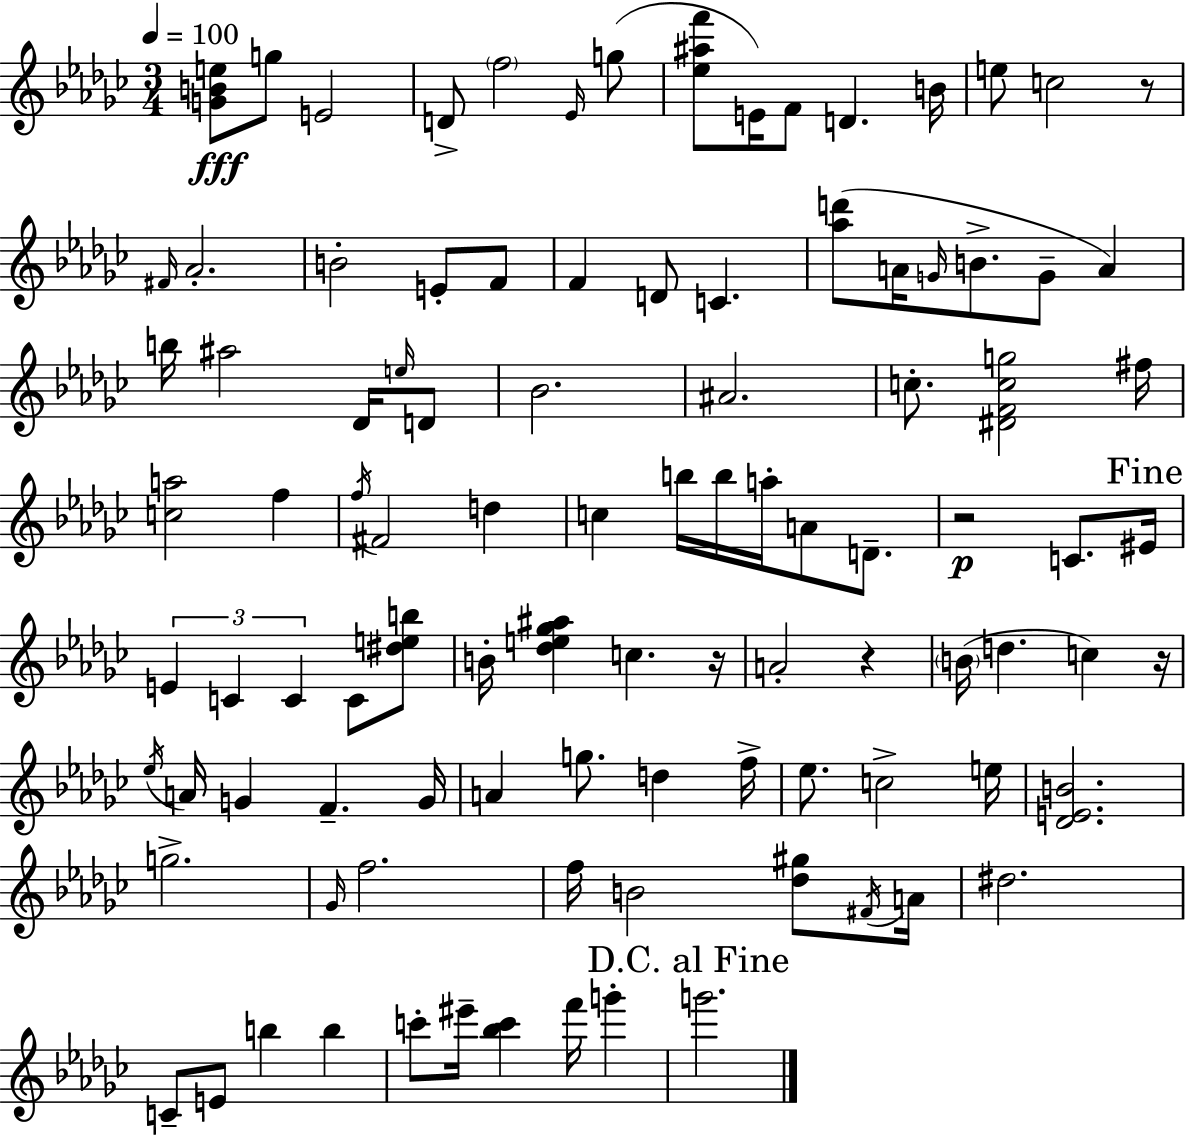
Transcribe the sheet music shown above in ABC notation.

X:1
T:
M:3/4
L:1/8
Q:1/4=100
K:Ebm
!fff![=G=B=e] =g =E4 | !accent!=D f4 {E/2} (=g | [e^af'] =E/2) F =D3 =B/2 | =e =c4 z |
{^F/2} .A6 | .=B4 .=E F | F2 =D =C3 | ([a=d'] =A/2 {=G/2} !accent!=B3/2 !tenuto!=G =A2) |
=b/2 ^a4 D/2 {=e/2} =D | B6 | ^A6 | .=c3/2 [^DF=c=g]4 ^f/2 |
[=c=a]4 f2 | {/f/2} ^F4 =d2 | =c2 =b/2 =b/2 .=a/2 =A !tenuto!=D3/2 | !p!z4 =C3/2 ^E/2 "^Fine"|
(3=E2 =C2 =C2 =C [^d=e=b] | .=B/2 [d=eg^a]2 =c3 z/2 | .=A4 z2 | (=B/2 =d3 =c2) z/2 |
{/e/2} =A/2 =G2 !tenuto!F3 =G/2 | =A2 =g3/2 =d2 !accent!f/2 | e3/2 !accent!=c4 =e/2 | [D=E=B]6 |
!accent!=g6 | {G/2} f6 | f/2 =B4 [d^g] {/^F/2} =A/2 | ^d6 |
!tenuto!=C =E =b2 =b2 | .=c' !tenuto!^e'/2 [b=c']2 f'/2 .=g'2 | =g'6 "^D.C. al Fine"|]